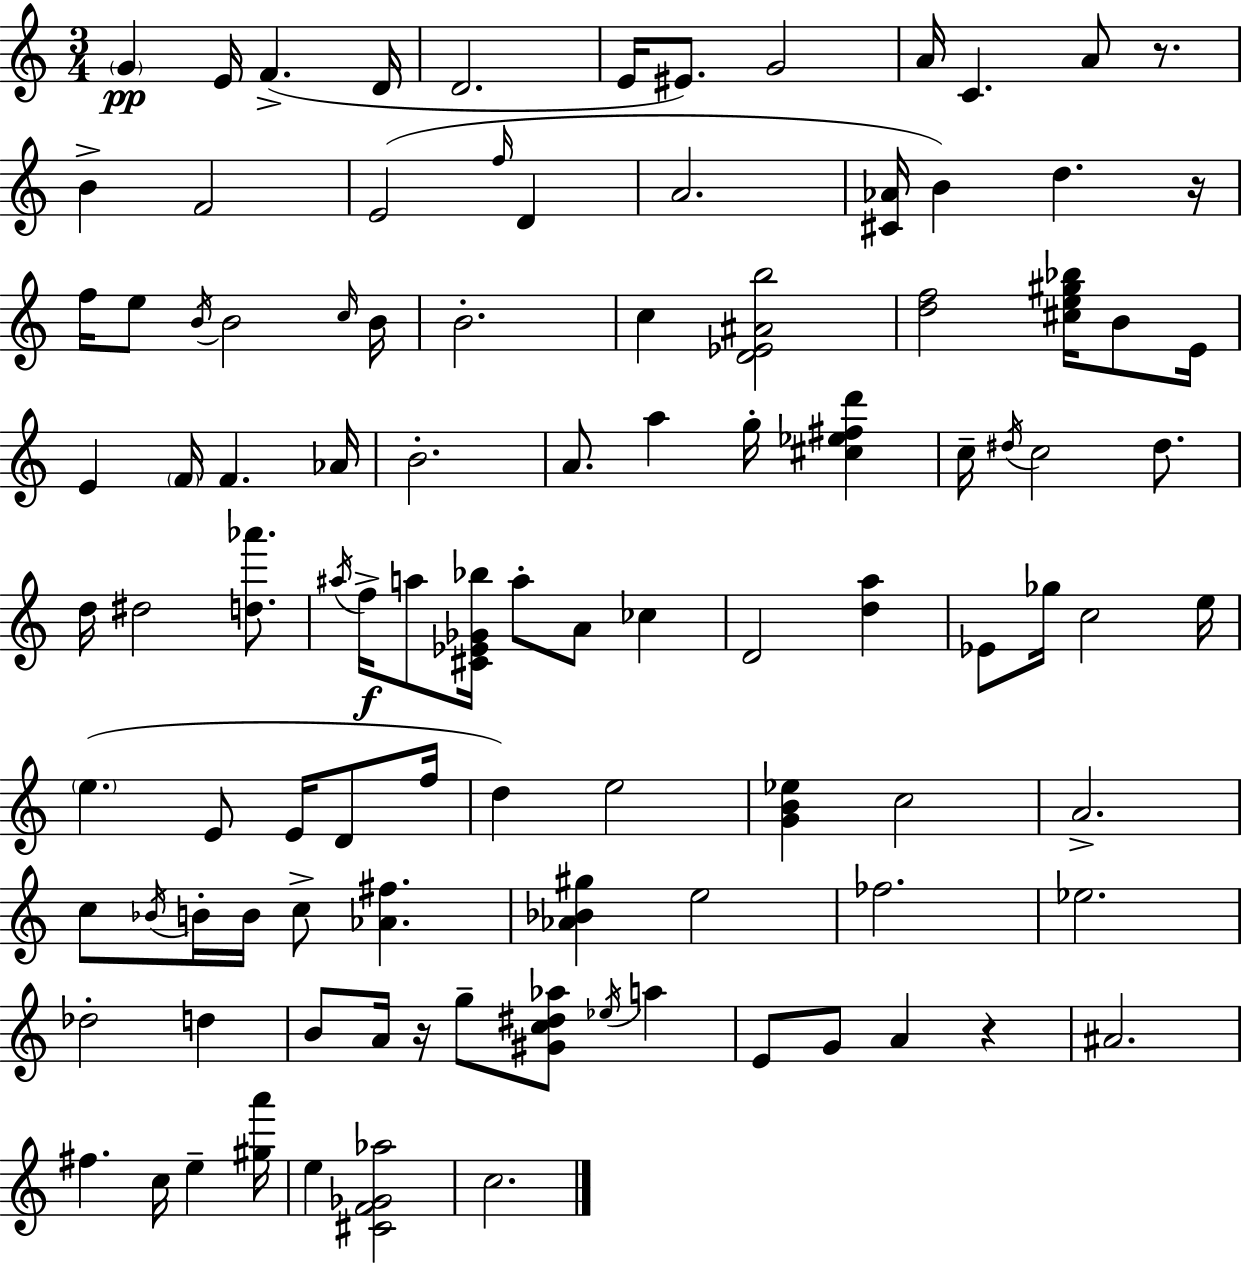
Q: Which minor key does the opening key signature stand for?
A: A minor